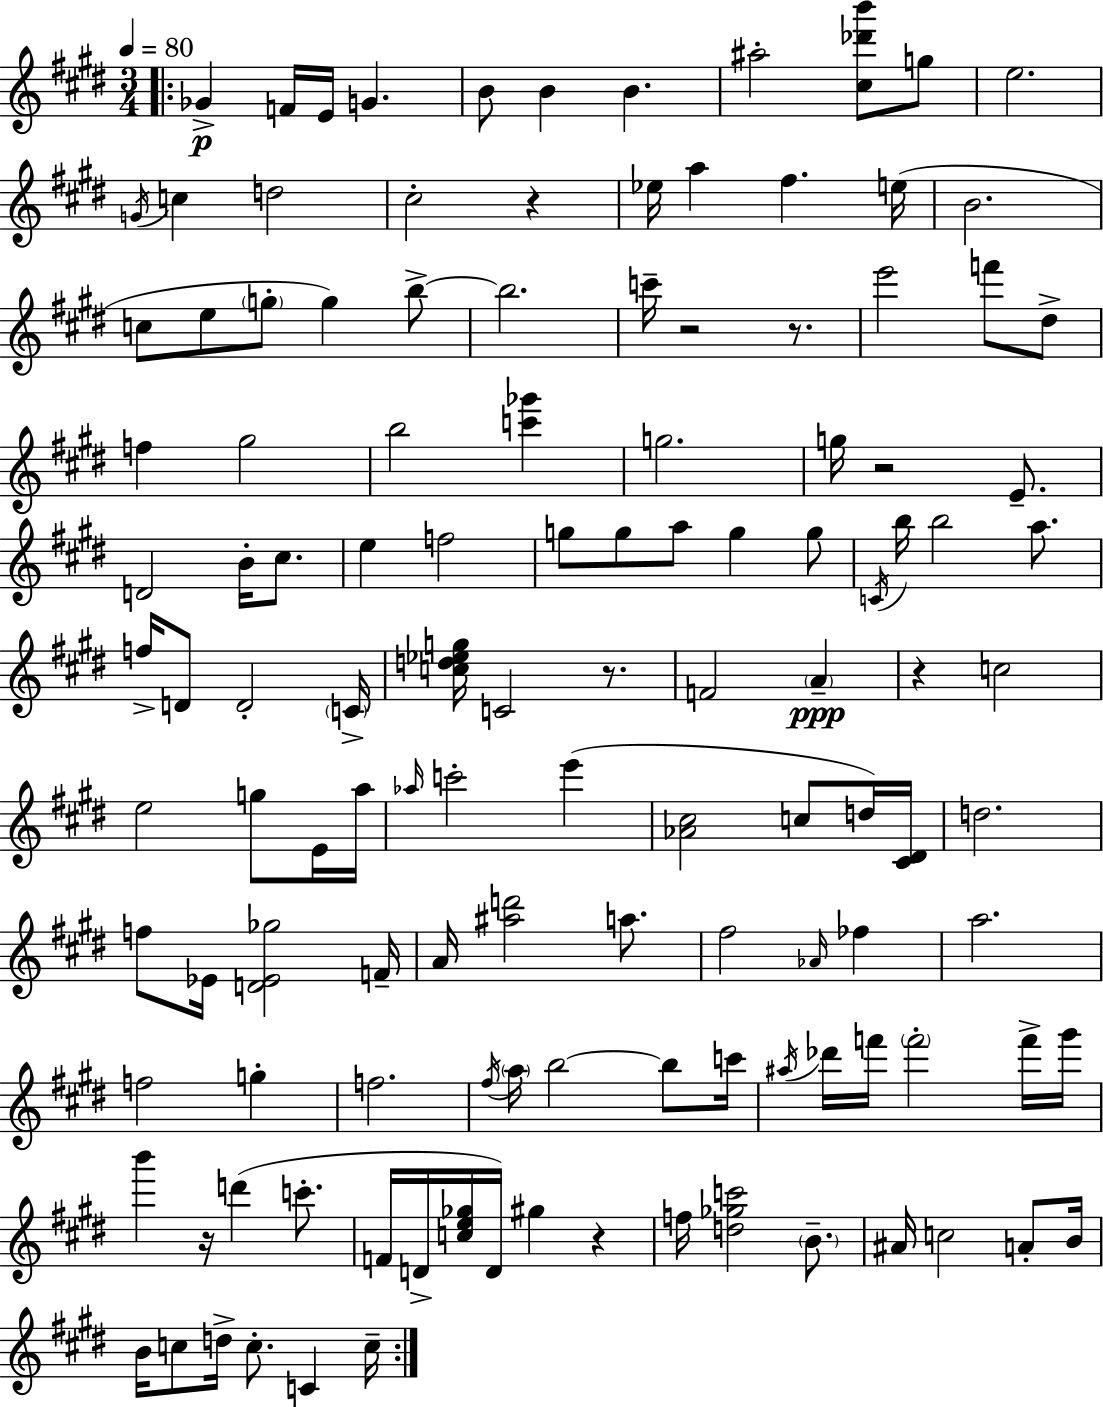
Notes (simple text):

Gb4/q F4/s E4/s G4/q. B4/e B4/q B4/q. A#5/h [C#5,Db6,B6]/e G5/e E5/h. {G4/s} C5/q D5/h C#5/h R/q Eb5/s A5/q F#5/q. E5/s B4/h. C5/e E5/e G5/e G5/q B5/e B5/h. C6/s R/h R/e. E6/h F6/e D#5/e F5/q G#5/h B5/h [C6,Gb6]/q G5/h. G5/s R/h E4/e. D4/h B4/s C#5/e. E5/q F5/h G5/e G5/e A5/e G5/q G5/e {C4/s} B5/s B5/h A5/e. F5/s D4/e D4/h C4/s [C5,D5,Eb5,G5]/s C4/h R/e. F4/h A4/q R/q C5/h E5/h G5/e E4/s A5/s {Ab5/s} C6/h E6/q [Ab4,C#5]/h C5/e D5/s [C#4,D#4]/s D5/h. F5/e Eb4/s [D4,Eb4,Gb5]/h F4/s A4/s [A#5,D6]/h A5/e. F#5/h {Ab4/s} Fb5/q A5/h. F5/h G5/q F5/h. {F#5/s} A5/s B5/h B5/e C6/s {A#5/s} Db6/s F6/s F6/h F6/s G#6/s B6/q R/s D6/q C6/e. F4/s D4/s [C5,E5,Gb5]/s D4/s G#5/q R/q F5/s [D5,Gb5,C6]/h B4/e. A#4/s C5/h A4/e B4/s B4/s C5/e D5/s C5/e. C4/q C5/s